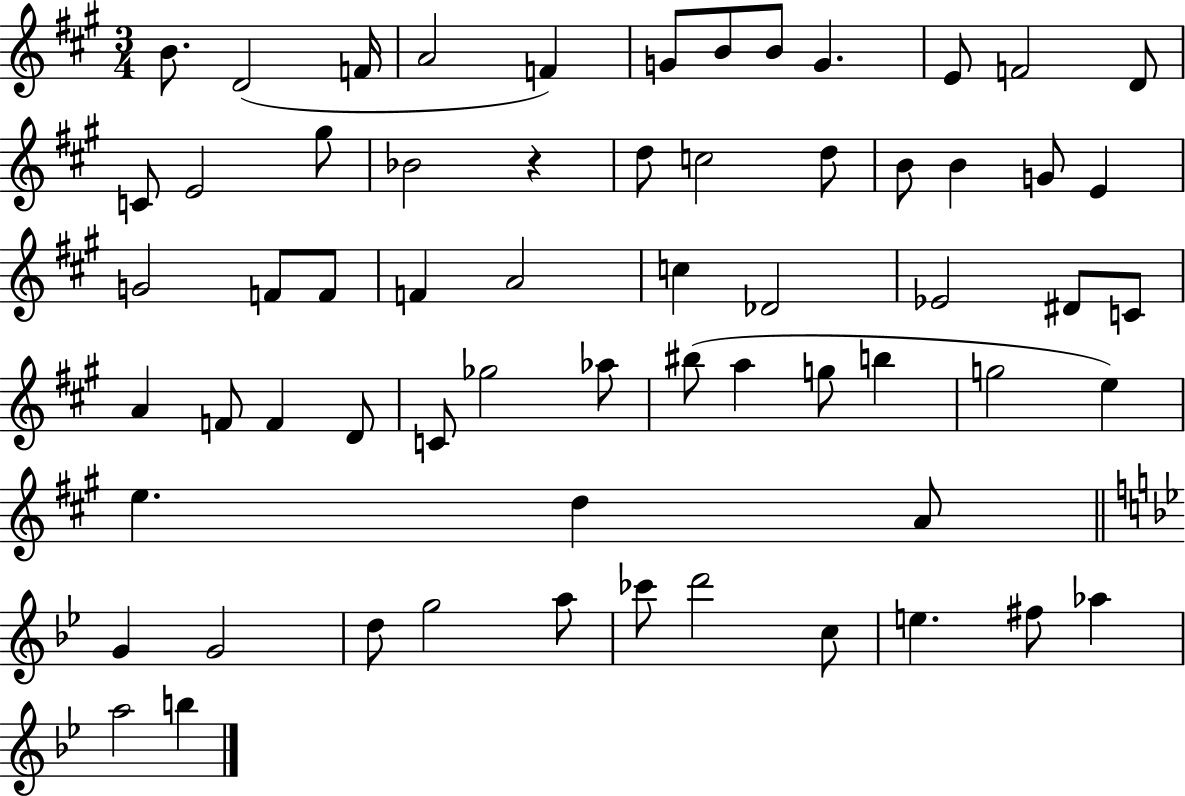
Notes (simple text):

B4/e. D4/h F4/s A4/h F4/q G4/e B4/e B4/e G4/q. E4/e F4/h D4/e C4/e E4/h G#5/e Bb4/h R/q D5/e C5/h D5/e B4/e B4/q G4/e E4/q G4/h F4/e F4/e F4/q A4/h C5/q Db4/h Eb4/h D#4/e C4/e A4/q F4/e F4/q D4/e C4/e Gb5/h Ab5/e B#5/e A5/q G5/e B5/q G5/h E5/q E5/q. D5/q A4/e G4/q G4/h D5/e G5/h A5/e Cb6/e D6/h C5/e E5/q. F#5/e Ab5/q A5/h B5/q